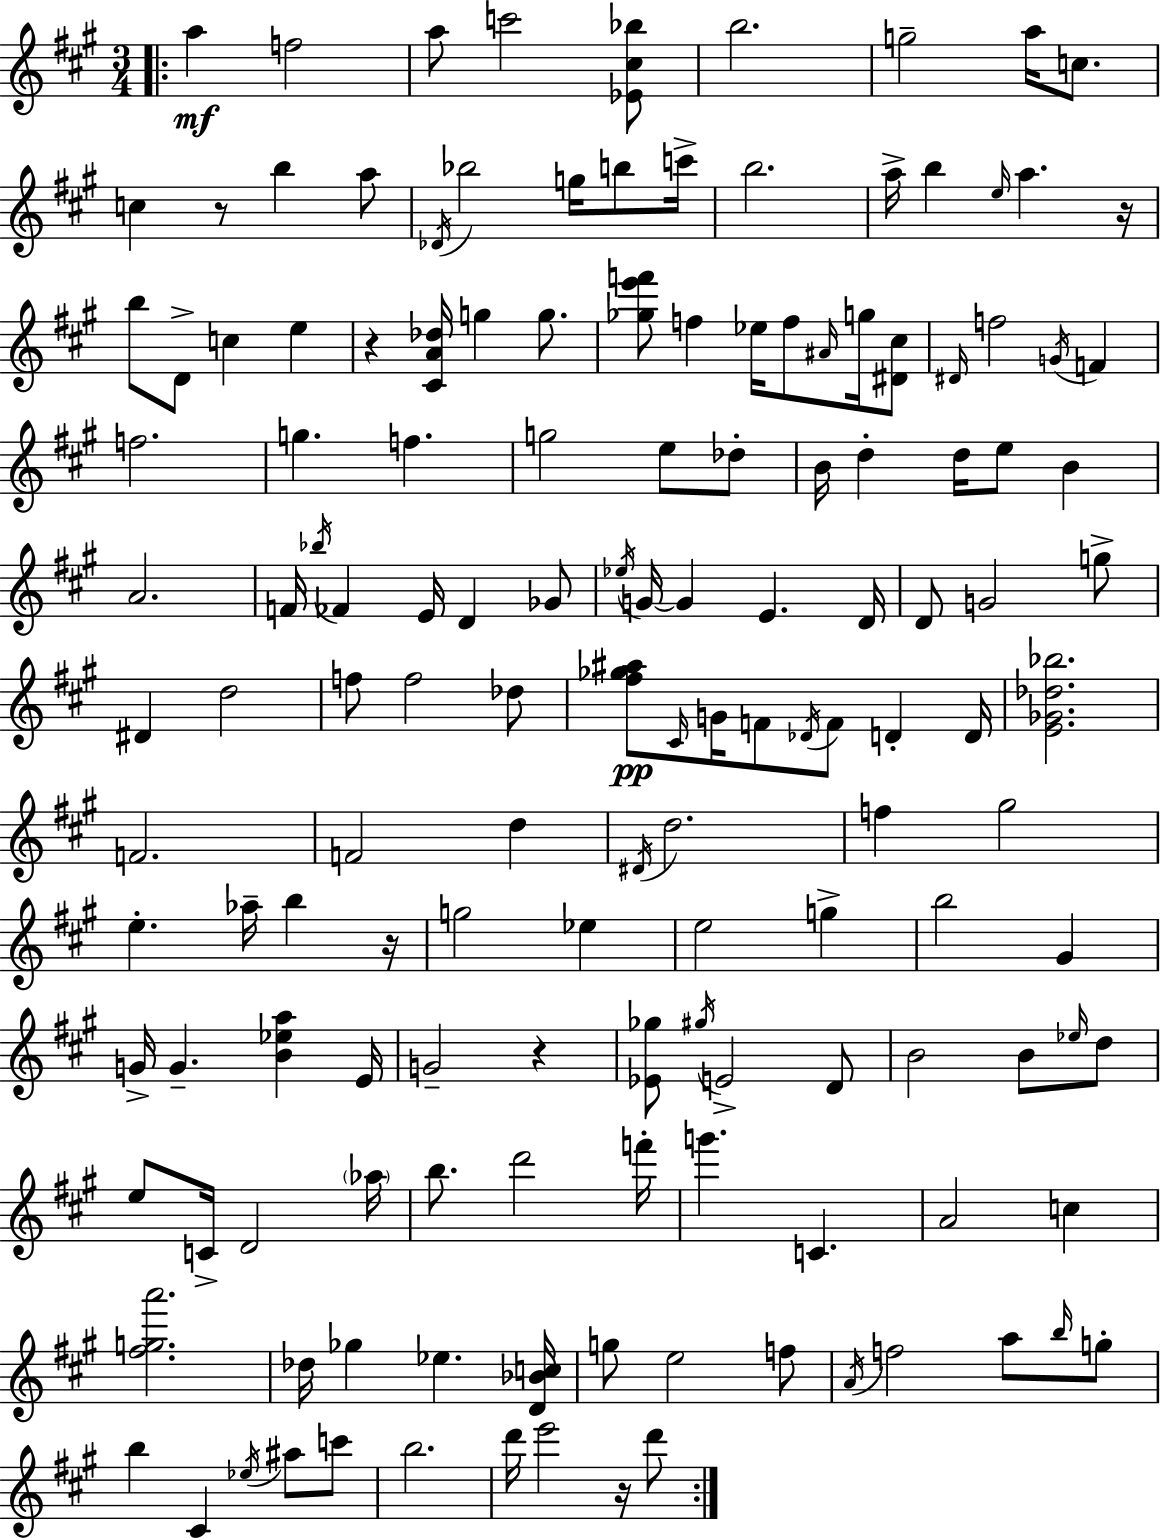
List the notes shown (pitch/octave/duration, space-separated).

A5/q F5/h A5/e C6/h [Eb4,C#5,Bb5]/e B5/h. G5/h A5/s C5/e. C5/q R/e B5/q A5/e {Db4/s} Bb5/h G5/s B5/e C6/s B5/h. A5/s B5/q {E5/s} A5/q. R/s B5/e D4/e C5/q E5/q R/q [C#4,A4,Db5]/s G5/q G5/e. [Gb5,E6,F6]/e F5/q Eb5/s F5/e {A#4/s} G5/s [D#4,C#5]/e {D#4/s} F5/h {G4/s} F4/q F5/h. G5/q. F5/q. G5/h E5/e Db5/e B4/s D5/q D5/s E5/e B4/q A4/h. F4/s {Bb5/s} Fb4/q E4/s D4/q Gb4/e {Eb5/s} G4/s G4/q E4/q. D4/s D4/e G4/h G5/e D#4/q D5/h F5/e F5/h Db5/e [F#5,Gb5,A#5]/e {C#4/s} G4/s F4/e {Db4/s} F4/e D4/q D4/s [E4,Gb4,Db5,Bb5]/h. F4/h. F4/h D5/q {D#4/s} D5/h. F5/q G#5/h E5/q. Ab5/s B5/q R/s G5/h Eb5/q E5/h G5/q B5/h G#4/q G4/s G4/q. [B4,Eb5,A5]/q E4/s G4/h R/q [Eb4,Gb5]/e {G#5/s} E4/h D4/e B4/h B4/e {Eb5/s} D5/e E5/e C4/s D4/h Ab5/s B5/e. D6/h F6/s G6/q. C4/q. A4/h C5/q [F#5,G5,A6]/h. Db5/s Gb5/q Eb5/q. [D4,Bb4,C5]/s G5/e E5/h F5/e {A4/s} F5/h A5/e {B5/s} G5/e B5/q C#4/q {Eb5/s} A#5/e C6/e B5/h. D6/s E6/h R/s D6/e